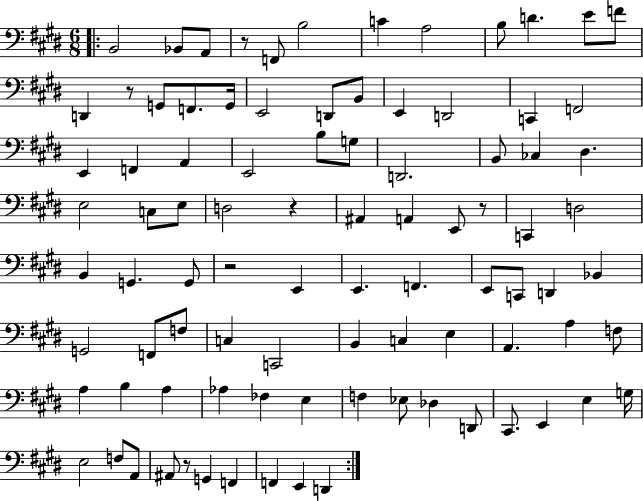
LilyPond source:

{
  \clef bass
  \numericTimeSignature
  \time 6/8
  \key e \major
  \repeat volta 2 { \bar ".|:" b,2 bes,8 a,8 | r8 f,8 b2 | c'4 a2 | b8 d'4. e'8 f'8 | \break d,4 r8 g,8 f,8. g,16 | e,2 d,8 b,8 | e,4 d,2 | c,4 f,2 | \break e,4 f,4 a,4 | e,2 b8 g8 | d,2. | b,8 ces4 dis4. | \break e2 c8 e8 | d2 r4 | ais,4 a,4 e,8 r8 | c,4 d2 | \break b,4 g,4. g,8 | r2 e,4 | e,4. f,4. | e,8 c,8 d,4 bes,4 | \break g,2 f,8 f8 | c4 c,2 | b,4 c4 e4 | a,4. a4 f8 | \break a4 b4 a4 | aes4 fes4 e4 | f4 ees8 des4 d,8 | cis,8. e,4 e4 g16 | \break e2 f8 a,8 | ais,8 r8 g,4 f,4 | f,4 e,4 d,4 | }
}